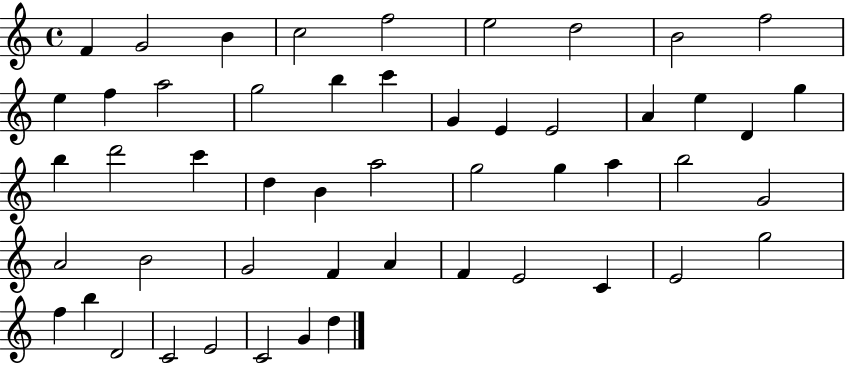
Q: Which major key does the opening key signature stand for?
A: C major